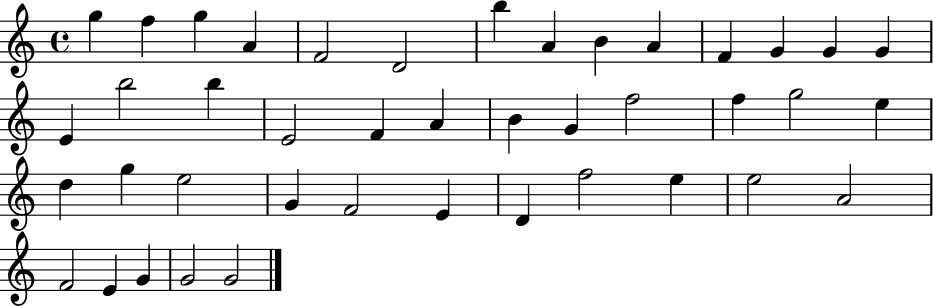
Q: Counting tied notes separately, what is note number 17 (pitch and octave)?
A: B5